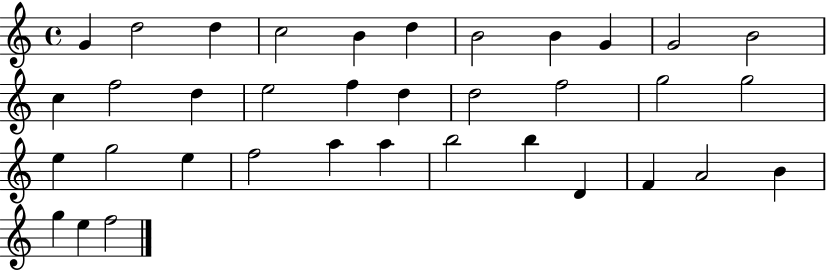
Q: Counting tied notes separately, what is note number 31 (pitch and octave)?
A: F4